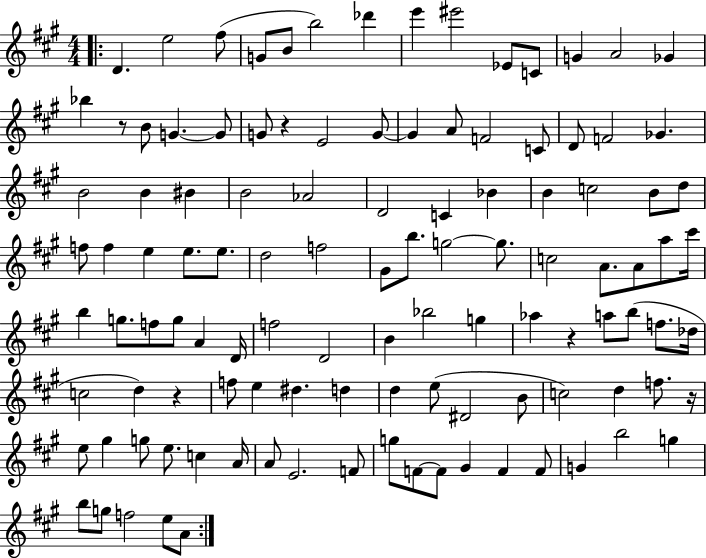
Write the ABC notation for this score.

X:1
T:
M:4/4
L:1/8
K:A
|: D3 e4 (f | =G B b4) _d'2 | e'2 ^e'4 _E =C | =G2 A4 _G2 |
_b2 z =B =G3- =G | =G z2 E4 =G- | =G2 A =F4 =C | D =F4 _G3 |
B4 B2 ^B2 | B4 _A4 | D4 =C2 _B2 | B2 =c4 B d |
=f =f2 e2 e3/2 e3/2 | d4 =f4 | G b3/2 =g4- =g3/2 | =c4 A3/2 A a ^c'/2 |
b2 =g3/2 =f =g A2 D/2 | =f4 D4 | B2 _b4 =g2 | _a2 z2 =a (b =f3/2 _d/2 |
=c4 d2) z2 | =f e2 ^d3 =d2 | d2 (e ^D4 B | =c4) d2 =f3/2 z/2 |
e g2 =g e3/2 =c2 A/2 | A E6 =F | =g =F- =F ^G2 =F2 =F | =G2 b4 =g2 |
b =g =f4 e A :|